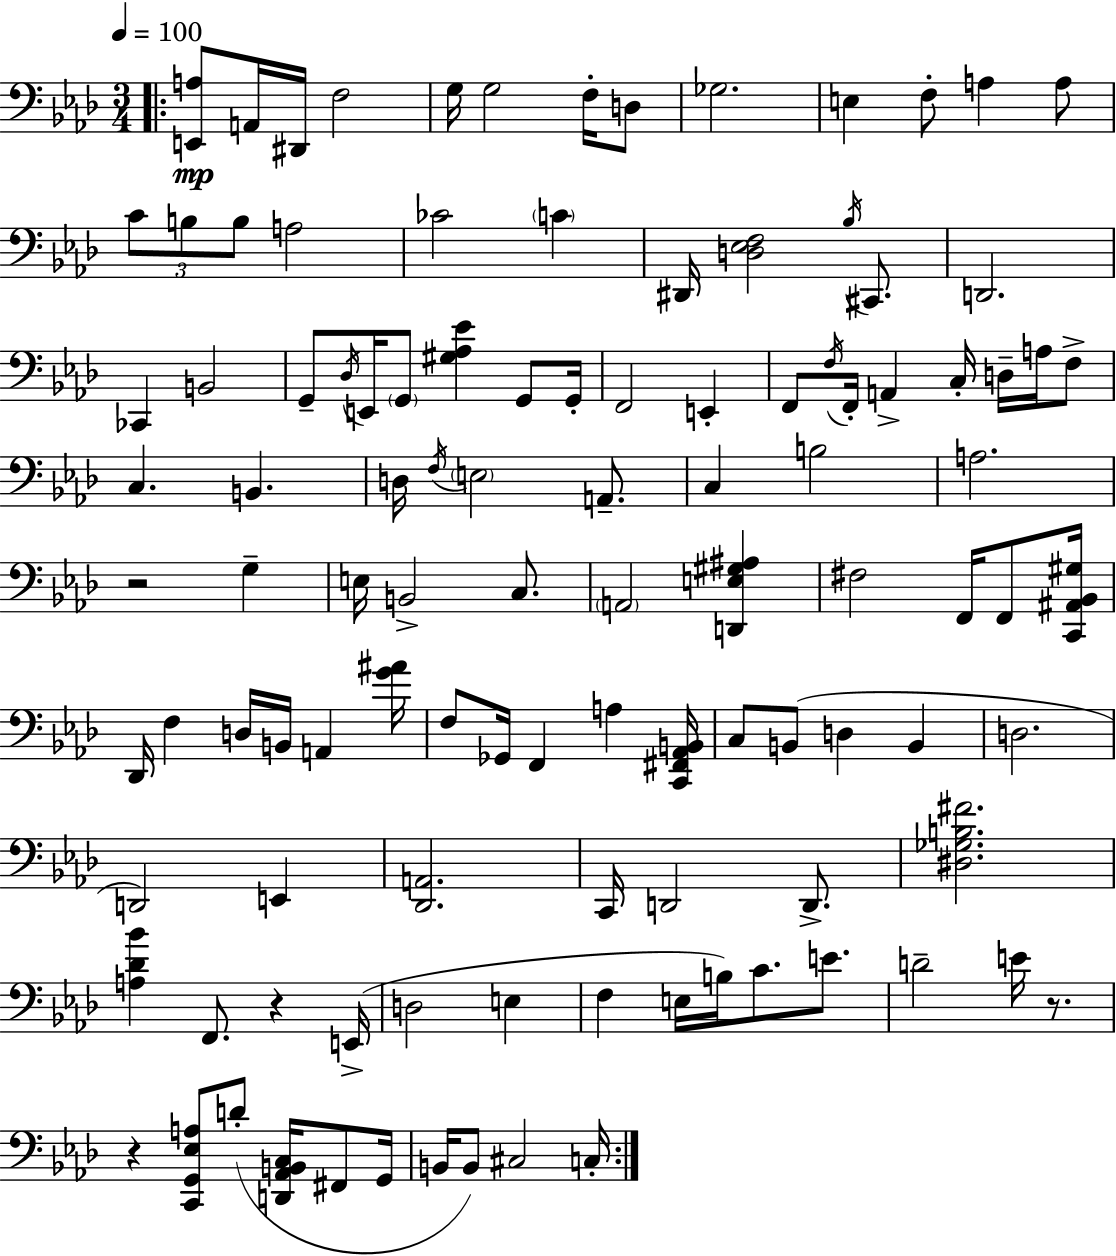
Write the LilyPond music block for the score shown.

{
  \clef bass
  \numericTimeSignature
  \time 3/4
  \key f \minor
  \tempo 4 = 100
  \repeat volta 2 { \bar ".|:" <e, a>8\mp a,16 dis,16 f2 | g16 g2 f16-. d8 | ges2. | e4 f8-. a4 a8 | \break \tuplet 3/2 { c'8 b8 b8 } a2 | ces'2 \parenthesize c'4 | dis,16 <d ees f>2 \acciaccatura { bes16 } cis,8. | d,2. | \break ces,4 b,2 | g,8-- \acciaccatura { des16 } e,16 \parenthesize g,8 <gis aes ees'>4 g,8 g,16-. | f,2 e,4-. | f,8 \acciaccatura { f16 } f,16-. a,4-> c16-. d16-- a16 f8-> | \break c4. b,4. | d16 \acciaccatura { f16 } \parenthesize e2 a,8.-- | c4 b2 | a2. | \break r2 g4-- | e16 b,2-> c8. | \parenthesize a,2 <d, e gis ais>4 | fis2 f,16 f,8 <c, ais, bes, gis>16 | \break des,16 f4 d16 b,16 a,4 <g' ais'>16 | f8 ges,16 f,4 a4 <c, fis, aes, b,>16 | c8 b,8( d4 b,4 | d2. | \break d,2) e,4 | <des, a,>2. | c,16 d,2 d,8.-> | <dis ges b fis'>2. | \break <a des' bes'>4 f,8. r4 e,16->( | d2 e4 | f4 e16 b16) c'8. e'8. | d'2-- e'16 r8. | \break r4 <c, g, ees a>8 d'8-.( <d, aes, b, c>16 fis,8 g,16 | b,16 b,8) cis2 c16-. | }
}